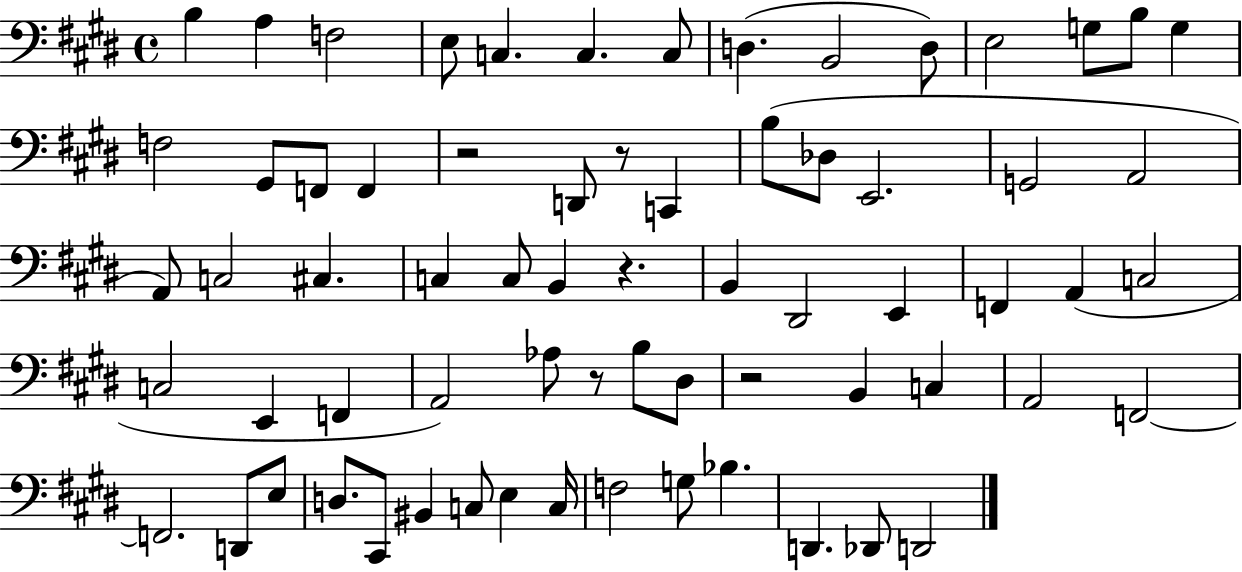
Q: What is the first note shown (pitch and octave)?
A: B3